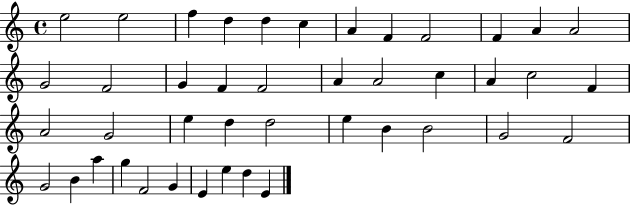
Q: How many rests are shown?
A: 0